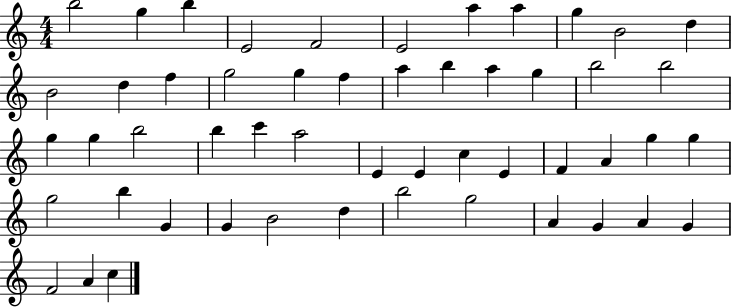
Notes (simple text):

B5/h G5/q B5/q E4/h F4/h E4/h A5/q A5/q G5/q B4/h D5/q B4/h D5/q F5/q G5/h G5/q F5/q A5/q B5/q A5/q G5/q B5/h B5/h G5/q G5/q B5/h B5/q C6/q A5/h E4/q E4/q C5/q E4/q F4/q A4/q G5/q G5/q G5/h B5/q G4/q G4/q B4/h D5/q B5/h G5/h A4/q G4/q A4/q G4/q F4/h A4/q C5/q